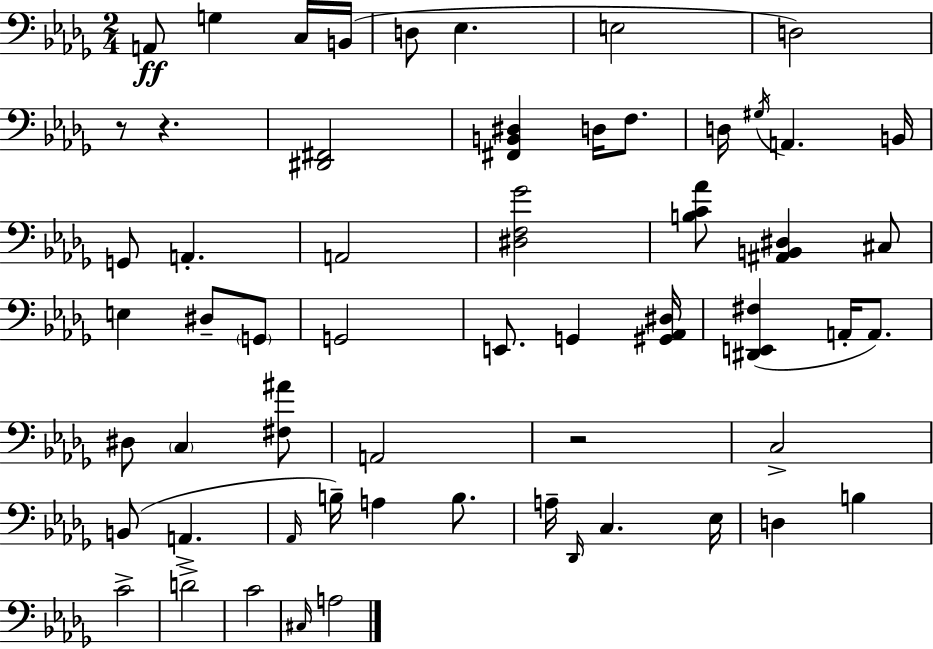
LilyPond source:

{
  \clef bass
  \numericTimeSignature
  \time 2/4
  \key bes \minor
  a,8\ff g4 c16 b,16( | d8 ees4. | e2 | d2) | \break r8 r4. | <dis, fis,>2 | <fis, b, dis>4 d16 f8. | d16 \acciaccatura { gis16 } a,4. b,16 | \break g,8 a,4.-. | a,2 | <dis f ges'>2 | <b c' aes'>8 <ais, b, dis>4 cis8 | \break e4 dis8-- \parenthesize g,8 | g,2 | e,8. g,4 <gis, aes, dis>16 | <dis, e, fis>4( a,16-. a,8.) | \break dis8 \parenthesize c4 <fis ais'>8 | a,2 | r2 | c2-> | \break b,8( a,4.-> | \grace { aes,16 } b16--) a4 b8. | a16-- \grace { des,16 } c4. ees16 | d4 b4 | \break c'2-> | d'2-> | c'2 | \grace { cis16 } a2 | \break \bar "|."
}